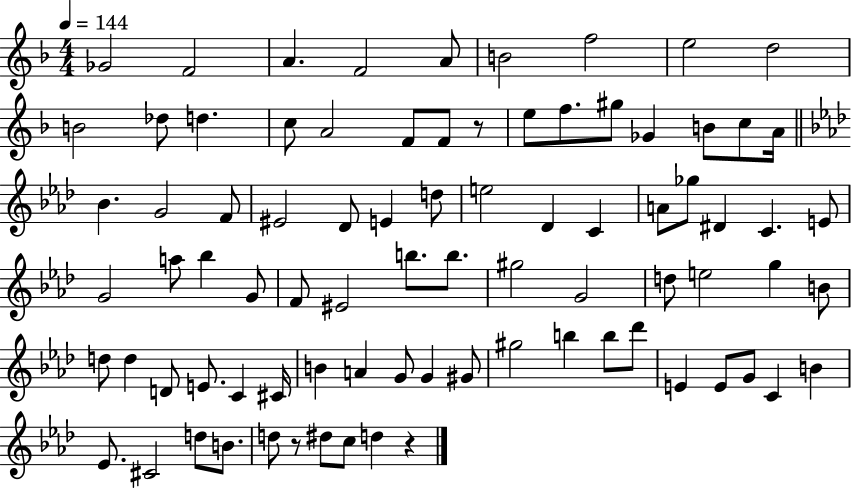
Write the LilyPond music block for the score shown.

{
  \clef treble
  \numericTimeSignature
  \time 4/4
  \key f \major
  \tempo 4 = 144
  ges'2 f'2 | a'4. f'2 a'8 | b'2 f''2 | e''2 d''2 | \break b'2 des''8 d''4. | c''8 a'2 f'8 f'8 r8 | e''8 f''8. gis''8 ges'4 b'8 c''8 a'16 | \bar "||" \break \key aes \major bes'4. g'2 f'8 | eis'2 des'8 e'4 d''8 | e''2 des'4 c'4 | a'8 ges''8 dis'4 c'4. e'8 | \break g'2 a''8 bes''4 g'8 | f'8 eis'2 b''8. b''8. | gis''2 g'2 | d''8 e''2 g''4 b'8 | \break d''8 d''4 d'8 e'8. c'4 cis'16 | b'4 a'4 g'8 g'4 gis'8 | gis''2 b''4 b''8 des'''8 | e'4 e'8 g'8 c'4 b'4 | \break ees'8. cis'2 d''8 b'8. | d''8 r8 dis''8 c''8 d''4 r4 | \bar "|."
}